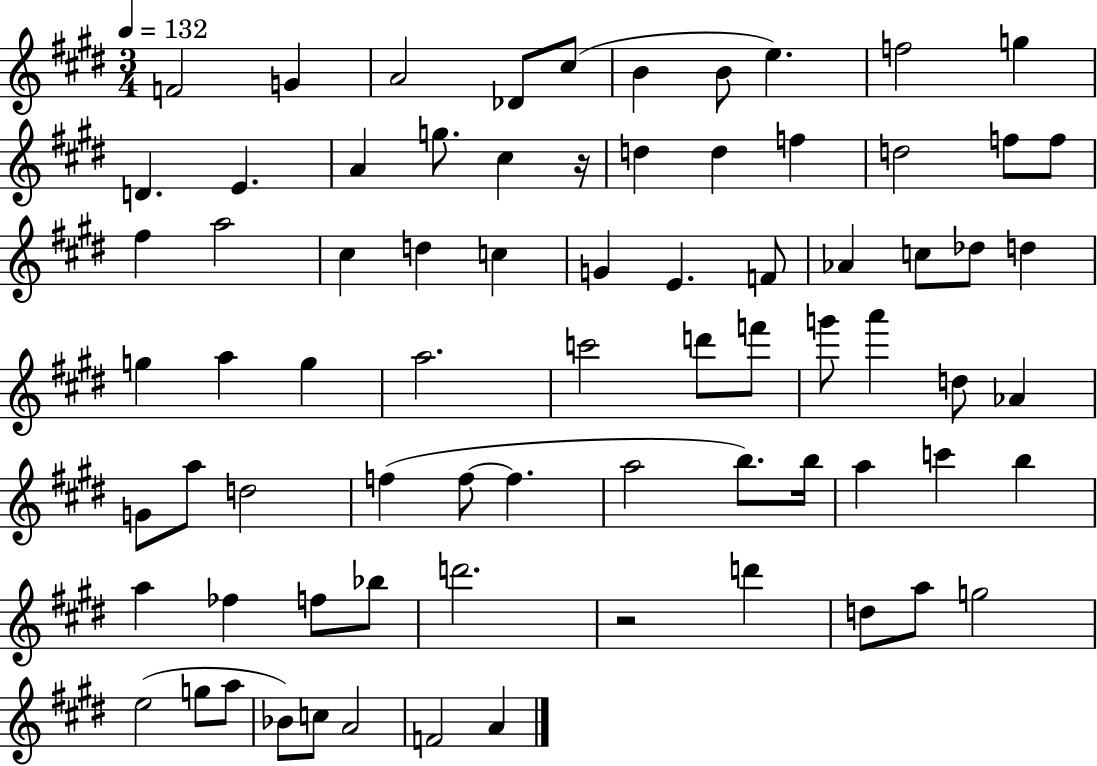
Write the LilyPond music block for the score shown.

{
  \clef treble
  \numericTimeSignature
  \time 3/4
  \key e \major
  \tempo 4 = 132
  f'2 g'4 | a'2 des'8 cis''8( | b'4 b'8 e''4.) | f''2 g''4 | \break d'4. e'4. | a'4 g''8. cis''4 r16 | d''4 d''4 f''4 | d''2 f''8 f''8 | \break fis''4 a''2 | cis''4 d''4 c''4 | g'4 e'4. f'8 | aes'4 c''8 des''8 d''4 | \break g''4 a''4 g''4 | a''2. | c'''2 d'''8 f'''8 | g'''8 a'''4 d''8 aes'4 | \break g'8 a''8 d''2 | f''4( f''8~ f''4. | a''2 b''8.) b''16 | a''4 c'''4 b''4 | \break a''4 fes''4 f''8 bes''8 | d'''2. | r2 d'''4 | d''8 a''8 g''2 | \break e''2( g''8 a''8 | bes'8) c''8 a'2 | f'2 a'4 | \bar "|."
}